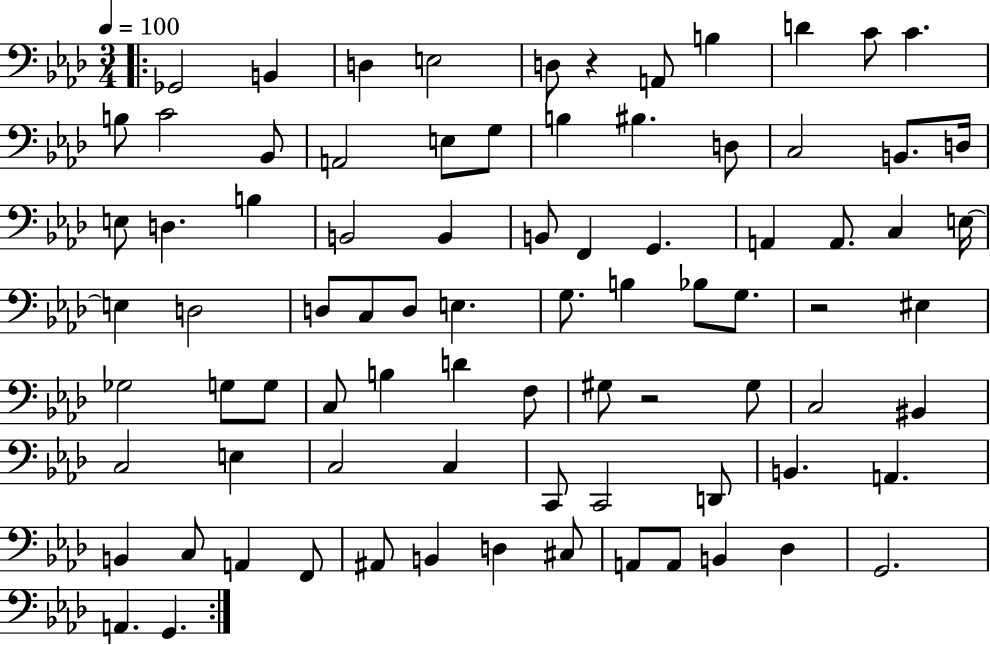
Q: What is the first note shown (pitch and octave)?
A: Gb2